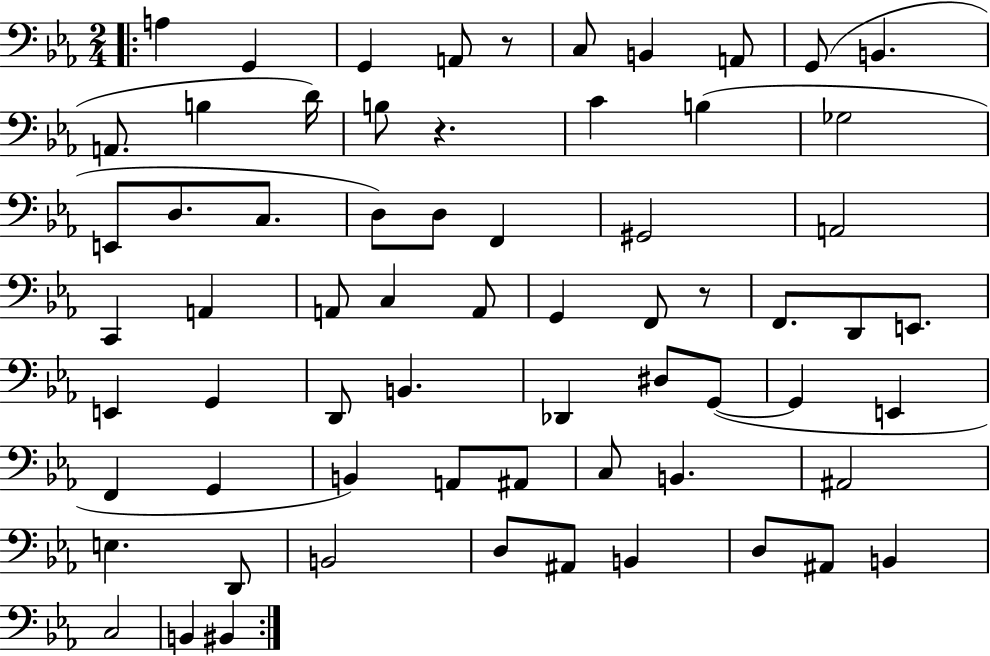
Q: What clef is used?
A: bass